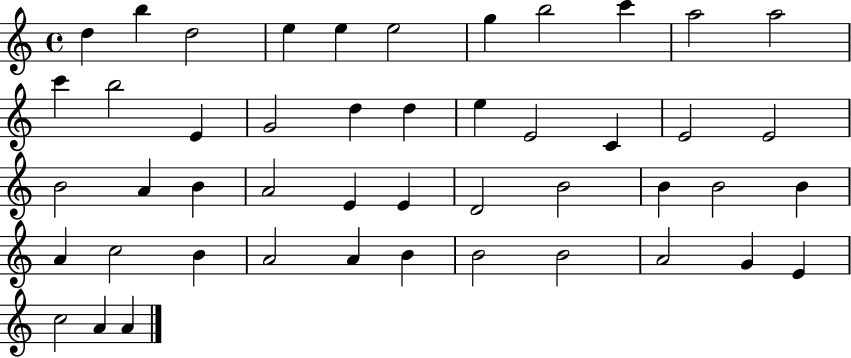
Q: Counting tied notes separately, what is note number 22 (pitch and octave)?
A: E4